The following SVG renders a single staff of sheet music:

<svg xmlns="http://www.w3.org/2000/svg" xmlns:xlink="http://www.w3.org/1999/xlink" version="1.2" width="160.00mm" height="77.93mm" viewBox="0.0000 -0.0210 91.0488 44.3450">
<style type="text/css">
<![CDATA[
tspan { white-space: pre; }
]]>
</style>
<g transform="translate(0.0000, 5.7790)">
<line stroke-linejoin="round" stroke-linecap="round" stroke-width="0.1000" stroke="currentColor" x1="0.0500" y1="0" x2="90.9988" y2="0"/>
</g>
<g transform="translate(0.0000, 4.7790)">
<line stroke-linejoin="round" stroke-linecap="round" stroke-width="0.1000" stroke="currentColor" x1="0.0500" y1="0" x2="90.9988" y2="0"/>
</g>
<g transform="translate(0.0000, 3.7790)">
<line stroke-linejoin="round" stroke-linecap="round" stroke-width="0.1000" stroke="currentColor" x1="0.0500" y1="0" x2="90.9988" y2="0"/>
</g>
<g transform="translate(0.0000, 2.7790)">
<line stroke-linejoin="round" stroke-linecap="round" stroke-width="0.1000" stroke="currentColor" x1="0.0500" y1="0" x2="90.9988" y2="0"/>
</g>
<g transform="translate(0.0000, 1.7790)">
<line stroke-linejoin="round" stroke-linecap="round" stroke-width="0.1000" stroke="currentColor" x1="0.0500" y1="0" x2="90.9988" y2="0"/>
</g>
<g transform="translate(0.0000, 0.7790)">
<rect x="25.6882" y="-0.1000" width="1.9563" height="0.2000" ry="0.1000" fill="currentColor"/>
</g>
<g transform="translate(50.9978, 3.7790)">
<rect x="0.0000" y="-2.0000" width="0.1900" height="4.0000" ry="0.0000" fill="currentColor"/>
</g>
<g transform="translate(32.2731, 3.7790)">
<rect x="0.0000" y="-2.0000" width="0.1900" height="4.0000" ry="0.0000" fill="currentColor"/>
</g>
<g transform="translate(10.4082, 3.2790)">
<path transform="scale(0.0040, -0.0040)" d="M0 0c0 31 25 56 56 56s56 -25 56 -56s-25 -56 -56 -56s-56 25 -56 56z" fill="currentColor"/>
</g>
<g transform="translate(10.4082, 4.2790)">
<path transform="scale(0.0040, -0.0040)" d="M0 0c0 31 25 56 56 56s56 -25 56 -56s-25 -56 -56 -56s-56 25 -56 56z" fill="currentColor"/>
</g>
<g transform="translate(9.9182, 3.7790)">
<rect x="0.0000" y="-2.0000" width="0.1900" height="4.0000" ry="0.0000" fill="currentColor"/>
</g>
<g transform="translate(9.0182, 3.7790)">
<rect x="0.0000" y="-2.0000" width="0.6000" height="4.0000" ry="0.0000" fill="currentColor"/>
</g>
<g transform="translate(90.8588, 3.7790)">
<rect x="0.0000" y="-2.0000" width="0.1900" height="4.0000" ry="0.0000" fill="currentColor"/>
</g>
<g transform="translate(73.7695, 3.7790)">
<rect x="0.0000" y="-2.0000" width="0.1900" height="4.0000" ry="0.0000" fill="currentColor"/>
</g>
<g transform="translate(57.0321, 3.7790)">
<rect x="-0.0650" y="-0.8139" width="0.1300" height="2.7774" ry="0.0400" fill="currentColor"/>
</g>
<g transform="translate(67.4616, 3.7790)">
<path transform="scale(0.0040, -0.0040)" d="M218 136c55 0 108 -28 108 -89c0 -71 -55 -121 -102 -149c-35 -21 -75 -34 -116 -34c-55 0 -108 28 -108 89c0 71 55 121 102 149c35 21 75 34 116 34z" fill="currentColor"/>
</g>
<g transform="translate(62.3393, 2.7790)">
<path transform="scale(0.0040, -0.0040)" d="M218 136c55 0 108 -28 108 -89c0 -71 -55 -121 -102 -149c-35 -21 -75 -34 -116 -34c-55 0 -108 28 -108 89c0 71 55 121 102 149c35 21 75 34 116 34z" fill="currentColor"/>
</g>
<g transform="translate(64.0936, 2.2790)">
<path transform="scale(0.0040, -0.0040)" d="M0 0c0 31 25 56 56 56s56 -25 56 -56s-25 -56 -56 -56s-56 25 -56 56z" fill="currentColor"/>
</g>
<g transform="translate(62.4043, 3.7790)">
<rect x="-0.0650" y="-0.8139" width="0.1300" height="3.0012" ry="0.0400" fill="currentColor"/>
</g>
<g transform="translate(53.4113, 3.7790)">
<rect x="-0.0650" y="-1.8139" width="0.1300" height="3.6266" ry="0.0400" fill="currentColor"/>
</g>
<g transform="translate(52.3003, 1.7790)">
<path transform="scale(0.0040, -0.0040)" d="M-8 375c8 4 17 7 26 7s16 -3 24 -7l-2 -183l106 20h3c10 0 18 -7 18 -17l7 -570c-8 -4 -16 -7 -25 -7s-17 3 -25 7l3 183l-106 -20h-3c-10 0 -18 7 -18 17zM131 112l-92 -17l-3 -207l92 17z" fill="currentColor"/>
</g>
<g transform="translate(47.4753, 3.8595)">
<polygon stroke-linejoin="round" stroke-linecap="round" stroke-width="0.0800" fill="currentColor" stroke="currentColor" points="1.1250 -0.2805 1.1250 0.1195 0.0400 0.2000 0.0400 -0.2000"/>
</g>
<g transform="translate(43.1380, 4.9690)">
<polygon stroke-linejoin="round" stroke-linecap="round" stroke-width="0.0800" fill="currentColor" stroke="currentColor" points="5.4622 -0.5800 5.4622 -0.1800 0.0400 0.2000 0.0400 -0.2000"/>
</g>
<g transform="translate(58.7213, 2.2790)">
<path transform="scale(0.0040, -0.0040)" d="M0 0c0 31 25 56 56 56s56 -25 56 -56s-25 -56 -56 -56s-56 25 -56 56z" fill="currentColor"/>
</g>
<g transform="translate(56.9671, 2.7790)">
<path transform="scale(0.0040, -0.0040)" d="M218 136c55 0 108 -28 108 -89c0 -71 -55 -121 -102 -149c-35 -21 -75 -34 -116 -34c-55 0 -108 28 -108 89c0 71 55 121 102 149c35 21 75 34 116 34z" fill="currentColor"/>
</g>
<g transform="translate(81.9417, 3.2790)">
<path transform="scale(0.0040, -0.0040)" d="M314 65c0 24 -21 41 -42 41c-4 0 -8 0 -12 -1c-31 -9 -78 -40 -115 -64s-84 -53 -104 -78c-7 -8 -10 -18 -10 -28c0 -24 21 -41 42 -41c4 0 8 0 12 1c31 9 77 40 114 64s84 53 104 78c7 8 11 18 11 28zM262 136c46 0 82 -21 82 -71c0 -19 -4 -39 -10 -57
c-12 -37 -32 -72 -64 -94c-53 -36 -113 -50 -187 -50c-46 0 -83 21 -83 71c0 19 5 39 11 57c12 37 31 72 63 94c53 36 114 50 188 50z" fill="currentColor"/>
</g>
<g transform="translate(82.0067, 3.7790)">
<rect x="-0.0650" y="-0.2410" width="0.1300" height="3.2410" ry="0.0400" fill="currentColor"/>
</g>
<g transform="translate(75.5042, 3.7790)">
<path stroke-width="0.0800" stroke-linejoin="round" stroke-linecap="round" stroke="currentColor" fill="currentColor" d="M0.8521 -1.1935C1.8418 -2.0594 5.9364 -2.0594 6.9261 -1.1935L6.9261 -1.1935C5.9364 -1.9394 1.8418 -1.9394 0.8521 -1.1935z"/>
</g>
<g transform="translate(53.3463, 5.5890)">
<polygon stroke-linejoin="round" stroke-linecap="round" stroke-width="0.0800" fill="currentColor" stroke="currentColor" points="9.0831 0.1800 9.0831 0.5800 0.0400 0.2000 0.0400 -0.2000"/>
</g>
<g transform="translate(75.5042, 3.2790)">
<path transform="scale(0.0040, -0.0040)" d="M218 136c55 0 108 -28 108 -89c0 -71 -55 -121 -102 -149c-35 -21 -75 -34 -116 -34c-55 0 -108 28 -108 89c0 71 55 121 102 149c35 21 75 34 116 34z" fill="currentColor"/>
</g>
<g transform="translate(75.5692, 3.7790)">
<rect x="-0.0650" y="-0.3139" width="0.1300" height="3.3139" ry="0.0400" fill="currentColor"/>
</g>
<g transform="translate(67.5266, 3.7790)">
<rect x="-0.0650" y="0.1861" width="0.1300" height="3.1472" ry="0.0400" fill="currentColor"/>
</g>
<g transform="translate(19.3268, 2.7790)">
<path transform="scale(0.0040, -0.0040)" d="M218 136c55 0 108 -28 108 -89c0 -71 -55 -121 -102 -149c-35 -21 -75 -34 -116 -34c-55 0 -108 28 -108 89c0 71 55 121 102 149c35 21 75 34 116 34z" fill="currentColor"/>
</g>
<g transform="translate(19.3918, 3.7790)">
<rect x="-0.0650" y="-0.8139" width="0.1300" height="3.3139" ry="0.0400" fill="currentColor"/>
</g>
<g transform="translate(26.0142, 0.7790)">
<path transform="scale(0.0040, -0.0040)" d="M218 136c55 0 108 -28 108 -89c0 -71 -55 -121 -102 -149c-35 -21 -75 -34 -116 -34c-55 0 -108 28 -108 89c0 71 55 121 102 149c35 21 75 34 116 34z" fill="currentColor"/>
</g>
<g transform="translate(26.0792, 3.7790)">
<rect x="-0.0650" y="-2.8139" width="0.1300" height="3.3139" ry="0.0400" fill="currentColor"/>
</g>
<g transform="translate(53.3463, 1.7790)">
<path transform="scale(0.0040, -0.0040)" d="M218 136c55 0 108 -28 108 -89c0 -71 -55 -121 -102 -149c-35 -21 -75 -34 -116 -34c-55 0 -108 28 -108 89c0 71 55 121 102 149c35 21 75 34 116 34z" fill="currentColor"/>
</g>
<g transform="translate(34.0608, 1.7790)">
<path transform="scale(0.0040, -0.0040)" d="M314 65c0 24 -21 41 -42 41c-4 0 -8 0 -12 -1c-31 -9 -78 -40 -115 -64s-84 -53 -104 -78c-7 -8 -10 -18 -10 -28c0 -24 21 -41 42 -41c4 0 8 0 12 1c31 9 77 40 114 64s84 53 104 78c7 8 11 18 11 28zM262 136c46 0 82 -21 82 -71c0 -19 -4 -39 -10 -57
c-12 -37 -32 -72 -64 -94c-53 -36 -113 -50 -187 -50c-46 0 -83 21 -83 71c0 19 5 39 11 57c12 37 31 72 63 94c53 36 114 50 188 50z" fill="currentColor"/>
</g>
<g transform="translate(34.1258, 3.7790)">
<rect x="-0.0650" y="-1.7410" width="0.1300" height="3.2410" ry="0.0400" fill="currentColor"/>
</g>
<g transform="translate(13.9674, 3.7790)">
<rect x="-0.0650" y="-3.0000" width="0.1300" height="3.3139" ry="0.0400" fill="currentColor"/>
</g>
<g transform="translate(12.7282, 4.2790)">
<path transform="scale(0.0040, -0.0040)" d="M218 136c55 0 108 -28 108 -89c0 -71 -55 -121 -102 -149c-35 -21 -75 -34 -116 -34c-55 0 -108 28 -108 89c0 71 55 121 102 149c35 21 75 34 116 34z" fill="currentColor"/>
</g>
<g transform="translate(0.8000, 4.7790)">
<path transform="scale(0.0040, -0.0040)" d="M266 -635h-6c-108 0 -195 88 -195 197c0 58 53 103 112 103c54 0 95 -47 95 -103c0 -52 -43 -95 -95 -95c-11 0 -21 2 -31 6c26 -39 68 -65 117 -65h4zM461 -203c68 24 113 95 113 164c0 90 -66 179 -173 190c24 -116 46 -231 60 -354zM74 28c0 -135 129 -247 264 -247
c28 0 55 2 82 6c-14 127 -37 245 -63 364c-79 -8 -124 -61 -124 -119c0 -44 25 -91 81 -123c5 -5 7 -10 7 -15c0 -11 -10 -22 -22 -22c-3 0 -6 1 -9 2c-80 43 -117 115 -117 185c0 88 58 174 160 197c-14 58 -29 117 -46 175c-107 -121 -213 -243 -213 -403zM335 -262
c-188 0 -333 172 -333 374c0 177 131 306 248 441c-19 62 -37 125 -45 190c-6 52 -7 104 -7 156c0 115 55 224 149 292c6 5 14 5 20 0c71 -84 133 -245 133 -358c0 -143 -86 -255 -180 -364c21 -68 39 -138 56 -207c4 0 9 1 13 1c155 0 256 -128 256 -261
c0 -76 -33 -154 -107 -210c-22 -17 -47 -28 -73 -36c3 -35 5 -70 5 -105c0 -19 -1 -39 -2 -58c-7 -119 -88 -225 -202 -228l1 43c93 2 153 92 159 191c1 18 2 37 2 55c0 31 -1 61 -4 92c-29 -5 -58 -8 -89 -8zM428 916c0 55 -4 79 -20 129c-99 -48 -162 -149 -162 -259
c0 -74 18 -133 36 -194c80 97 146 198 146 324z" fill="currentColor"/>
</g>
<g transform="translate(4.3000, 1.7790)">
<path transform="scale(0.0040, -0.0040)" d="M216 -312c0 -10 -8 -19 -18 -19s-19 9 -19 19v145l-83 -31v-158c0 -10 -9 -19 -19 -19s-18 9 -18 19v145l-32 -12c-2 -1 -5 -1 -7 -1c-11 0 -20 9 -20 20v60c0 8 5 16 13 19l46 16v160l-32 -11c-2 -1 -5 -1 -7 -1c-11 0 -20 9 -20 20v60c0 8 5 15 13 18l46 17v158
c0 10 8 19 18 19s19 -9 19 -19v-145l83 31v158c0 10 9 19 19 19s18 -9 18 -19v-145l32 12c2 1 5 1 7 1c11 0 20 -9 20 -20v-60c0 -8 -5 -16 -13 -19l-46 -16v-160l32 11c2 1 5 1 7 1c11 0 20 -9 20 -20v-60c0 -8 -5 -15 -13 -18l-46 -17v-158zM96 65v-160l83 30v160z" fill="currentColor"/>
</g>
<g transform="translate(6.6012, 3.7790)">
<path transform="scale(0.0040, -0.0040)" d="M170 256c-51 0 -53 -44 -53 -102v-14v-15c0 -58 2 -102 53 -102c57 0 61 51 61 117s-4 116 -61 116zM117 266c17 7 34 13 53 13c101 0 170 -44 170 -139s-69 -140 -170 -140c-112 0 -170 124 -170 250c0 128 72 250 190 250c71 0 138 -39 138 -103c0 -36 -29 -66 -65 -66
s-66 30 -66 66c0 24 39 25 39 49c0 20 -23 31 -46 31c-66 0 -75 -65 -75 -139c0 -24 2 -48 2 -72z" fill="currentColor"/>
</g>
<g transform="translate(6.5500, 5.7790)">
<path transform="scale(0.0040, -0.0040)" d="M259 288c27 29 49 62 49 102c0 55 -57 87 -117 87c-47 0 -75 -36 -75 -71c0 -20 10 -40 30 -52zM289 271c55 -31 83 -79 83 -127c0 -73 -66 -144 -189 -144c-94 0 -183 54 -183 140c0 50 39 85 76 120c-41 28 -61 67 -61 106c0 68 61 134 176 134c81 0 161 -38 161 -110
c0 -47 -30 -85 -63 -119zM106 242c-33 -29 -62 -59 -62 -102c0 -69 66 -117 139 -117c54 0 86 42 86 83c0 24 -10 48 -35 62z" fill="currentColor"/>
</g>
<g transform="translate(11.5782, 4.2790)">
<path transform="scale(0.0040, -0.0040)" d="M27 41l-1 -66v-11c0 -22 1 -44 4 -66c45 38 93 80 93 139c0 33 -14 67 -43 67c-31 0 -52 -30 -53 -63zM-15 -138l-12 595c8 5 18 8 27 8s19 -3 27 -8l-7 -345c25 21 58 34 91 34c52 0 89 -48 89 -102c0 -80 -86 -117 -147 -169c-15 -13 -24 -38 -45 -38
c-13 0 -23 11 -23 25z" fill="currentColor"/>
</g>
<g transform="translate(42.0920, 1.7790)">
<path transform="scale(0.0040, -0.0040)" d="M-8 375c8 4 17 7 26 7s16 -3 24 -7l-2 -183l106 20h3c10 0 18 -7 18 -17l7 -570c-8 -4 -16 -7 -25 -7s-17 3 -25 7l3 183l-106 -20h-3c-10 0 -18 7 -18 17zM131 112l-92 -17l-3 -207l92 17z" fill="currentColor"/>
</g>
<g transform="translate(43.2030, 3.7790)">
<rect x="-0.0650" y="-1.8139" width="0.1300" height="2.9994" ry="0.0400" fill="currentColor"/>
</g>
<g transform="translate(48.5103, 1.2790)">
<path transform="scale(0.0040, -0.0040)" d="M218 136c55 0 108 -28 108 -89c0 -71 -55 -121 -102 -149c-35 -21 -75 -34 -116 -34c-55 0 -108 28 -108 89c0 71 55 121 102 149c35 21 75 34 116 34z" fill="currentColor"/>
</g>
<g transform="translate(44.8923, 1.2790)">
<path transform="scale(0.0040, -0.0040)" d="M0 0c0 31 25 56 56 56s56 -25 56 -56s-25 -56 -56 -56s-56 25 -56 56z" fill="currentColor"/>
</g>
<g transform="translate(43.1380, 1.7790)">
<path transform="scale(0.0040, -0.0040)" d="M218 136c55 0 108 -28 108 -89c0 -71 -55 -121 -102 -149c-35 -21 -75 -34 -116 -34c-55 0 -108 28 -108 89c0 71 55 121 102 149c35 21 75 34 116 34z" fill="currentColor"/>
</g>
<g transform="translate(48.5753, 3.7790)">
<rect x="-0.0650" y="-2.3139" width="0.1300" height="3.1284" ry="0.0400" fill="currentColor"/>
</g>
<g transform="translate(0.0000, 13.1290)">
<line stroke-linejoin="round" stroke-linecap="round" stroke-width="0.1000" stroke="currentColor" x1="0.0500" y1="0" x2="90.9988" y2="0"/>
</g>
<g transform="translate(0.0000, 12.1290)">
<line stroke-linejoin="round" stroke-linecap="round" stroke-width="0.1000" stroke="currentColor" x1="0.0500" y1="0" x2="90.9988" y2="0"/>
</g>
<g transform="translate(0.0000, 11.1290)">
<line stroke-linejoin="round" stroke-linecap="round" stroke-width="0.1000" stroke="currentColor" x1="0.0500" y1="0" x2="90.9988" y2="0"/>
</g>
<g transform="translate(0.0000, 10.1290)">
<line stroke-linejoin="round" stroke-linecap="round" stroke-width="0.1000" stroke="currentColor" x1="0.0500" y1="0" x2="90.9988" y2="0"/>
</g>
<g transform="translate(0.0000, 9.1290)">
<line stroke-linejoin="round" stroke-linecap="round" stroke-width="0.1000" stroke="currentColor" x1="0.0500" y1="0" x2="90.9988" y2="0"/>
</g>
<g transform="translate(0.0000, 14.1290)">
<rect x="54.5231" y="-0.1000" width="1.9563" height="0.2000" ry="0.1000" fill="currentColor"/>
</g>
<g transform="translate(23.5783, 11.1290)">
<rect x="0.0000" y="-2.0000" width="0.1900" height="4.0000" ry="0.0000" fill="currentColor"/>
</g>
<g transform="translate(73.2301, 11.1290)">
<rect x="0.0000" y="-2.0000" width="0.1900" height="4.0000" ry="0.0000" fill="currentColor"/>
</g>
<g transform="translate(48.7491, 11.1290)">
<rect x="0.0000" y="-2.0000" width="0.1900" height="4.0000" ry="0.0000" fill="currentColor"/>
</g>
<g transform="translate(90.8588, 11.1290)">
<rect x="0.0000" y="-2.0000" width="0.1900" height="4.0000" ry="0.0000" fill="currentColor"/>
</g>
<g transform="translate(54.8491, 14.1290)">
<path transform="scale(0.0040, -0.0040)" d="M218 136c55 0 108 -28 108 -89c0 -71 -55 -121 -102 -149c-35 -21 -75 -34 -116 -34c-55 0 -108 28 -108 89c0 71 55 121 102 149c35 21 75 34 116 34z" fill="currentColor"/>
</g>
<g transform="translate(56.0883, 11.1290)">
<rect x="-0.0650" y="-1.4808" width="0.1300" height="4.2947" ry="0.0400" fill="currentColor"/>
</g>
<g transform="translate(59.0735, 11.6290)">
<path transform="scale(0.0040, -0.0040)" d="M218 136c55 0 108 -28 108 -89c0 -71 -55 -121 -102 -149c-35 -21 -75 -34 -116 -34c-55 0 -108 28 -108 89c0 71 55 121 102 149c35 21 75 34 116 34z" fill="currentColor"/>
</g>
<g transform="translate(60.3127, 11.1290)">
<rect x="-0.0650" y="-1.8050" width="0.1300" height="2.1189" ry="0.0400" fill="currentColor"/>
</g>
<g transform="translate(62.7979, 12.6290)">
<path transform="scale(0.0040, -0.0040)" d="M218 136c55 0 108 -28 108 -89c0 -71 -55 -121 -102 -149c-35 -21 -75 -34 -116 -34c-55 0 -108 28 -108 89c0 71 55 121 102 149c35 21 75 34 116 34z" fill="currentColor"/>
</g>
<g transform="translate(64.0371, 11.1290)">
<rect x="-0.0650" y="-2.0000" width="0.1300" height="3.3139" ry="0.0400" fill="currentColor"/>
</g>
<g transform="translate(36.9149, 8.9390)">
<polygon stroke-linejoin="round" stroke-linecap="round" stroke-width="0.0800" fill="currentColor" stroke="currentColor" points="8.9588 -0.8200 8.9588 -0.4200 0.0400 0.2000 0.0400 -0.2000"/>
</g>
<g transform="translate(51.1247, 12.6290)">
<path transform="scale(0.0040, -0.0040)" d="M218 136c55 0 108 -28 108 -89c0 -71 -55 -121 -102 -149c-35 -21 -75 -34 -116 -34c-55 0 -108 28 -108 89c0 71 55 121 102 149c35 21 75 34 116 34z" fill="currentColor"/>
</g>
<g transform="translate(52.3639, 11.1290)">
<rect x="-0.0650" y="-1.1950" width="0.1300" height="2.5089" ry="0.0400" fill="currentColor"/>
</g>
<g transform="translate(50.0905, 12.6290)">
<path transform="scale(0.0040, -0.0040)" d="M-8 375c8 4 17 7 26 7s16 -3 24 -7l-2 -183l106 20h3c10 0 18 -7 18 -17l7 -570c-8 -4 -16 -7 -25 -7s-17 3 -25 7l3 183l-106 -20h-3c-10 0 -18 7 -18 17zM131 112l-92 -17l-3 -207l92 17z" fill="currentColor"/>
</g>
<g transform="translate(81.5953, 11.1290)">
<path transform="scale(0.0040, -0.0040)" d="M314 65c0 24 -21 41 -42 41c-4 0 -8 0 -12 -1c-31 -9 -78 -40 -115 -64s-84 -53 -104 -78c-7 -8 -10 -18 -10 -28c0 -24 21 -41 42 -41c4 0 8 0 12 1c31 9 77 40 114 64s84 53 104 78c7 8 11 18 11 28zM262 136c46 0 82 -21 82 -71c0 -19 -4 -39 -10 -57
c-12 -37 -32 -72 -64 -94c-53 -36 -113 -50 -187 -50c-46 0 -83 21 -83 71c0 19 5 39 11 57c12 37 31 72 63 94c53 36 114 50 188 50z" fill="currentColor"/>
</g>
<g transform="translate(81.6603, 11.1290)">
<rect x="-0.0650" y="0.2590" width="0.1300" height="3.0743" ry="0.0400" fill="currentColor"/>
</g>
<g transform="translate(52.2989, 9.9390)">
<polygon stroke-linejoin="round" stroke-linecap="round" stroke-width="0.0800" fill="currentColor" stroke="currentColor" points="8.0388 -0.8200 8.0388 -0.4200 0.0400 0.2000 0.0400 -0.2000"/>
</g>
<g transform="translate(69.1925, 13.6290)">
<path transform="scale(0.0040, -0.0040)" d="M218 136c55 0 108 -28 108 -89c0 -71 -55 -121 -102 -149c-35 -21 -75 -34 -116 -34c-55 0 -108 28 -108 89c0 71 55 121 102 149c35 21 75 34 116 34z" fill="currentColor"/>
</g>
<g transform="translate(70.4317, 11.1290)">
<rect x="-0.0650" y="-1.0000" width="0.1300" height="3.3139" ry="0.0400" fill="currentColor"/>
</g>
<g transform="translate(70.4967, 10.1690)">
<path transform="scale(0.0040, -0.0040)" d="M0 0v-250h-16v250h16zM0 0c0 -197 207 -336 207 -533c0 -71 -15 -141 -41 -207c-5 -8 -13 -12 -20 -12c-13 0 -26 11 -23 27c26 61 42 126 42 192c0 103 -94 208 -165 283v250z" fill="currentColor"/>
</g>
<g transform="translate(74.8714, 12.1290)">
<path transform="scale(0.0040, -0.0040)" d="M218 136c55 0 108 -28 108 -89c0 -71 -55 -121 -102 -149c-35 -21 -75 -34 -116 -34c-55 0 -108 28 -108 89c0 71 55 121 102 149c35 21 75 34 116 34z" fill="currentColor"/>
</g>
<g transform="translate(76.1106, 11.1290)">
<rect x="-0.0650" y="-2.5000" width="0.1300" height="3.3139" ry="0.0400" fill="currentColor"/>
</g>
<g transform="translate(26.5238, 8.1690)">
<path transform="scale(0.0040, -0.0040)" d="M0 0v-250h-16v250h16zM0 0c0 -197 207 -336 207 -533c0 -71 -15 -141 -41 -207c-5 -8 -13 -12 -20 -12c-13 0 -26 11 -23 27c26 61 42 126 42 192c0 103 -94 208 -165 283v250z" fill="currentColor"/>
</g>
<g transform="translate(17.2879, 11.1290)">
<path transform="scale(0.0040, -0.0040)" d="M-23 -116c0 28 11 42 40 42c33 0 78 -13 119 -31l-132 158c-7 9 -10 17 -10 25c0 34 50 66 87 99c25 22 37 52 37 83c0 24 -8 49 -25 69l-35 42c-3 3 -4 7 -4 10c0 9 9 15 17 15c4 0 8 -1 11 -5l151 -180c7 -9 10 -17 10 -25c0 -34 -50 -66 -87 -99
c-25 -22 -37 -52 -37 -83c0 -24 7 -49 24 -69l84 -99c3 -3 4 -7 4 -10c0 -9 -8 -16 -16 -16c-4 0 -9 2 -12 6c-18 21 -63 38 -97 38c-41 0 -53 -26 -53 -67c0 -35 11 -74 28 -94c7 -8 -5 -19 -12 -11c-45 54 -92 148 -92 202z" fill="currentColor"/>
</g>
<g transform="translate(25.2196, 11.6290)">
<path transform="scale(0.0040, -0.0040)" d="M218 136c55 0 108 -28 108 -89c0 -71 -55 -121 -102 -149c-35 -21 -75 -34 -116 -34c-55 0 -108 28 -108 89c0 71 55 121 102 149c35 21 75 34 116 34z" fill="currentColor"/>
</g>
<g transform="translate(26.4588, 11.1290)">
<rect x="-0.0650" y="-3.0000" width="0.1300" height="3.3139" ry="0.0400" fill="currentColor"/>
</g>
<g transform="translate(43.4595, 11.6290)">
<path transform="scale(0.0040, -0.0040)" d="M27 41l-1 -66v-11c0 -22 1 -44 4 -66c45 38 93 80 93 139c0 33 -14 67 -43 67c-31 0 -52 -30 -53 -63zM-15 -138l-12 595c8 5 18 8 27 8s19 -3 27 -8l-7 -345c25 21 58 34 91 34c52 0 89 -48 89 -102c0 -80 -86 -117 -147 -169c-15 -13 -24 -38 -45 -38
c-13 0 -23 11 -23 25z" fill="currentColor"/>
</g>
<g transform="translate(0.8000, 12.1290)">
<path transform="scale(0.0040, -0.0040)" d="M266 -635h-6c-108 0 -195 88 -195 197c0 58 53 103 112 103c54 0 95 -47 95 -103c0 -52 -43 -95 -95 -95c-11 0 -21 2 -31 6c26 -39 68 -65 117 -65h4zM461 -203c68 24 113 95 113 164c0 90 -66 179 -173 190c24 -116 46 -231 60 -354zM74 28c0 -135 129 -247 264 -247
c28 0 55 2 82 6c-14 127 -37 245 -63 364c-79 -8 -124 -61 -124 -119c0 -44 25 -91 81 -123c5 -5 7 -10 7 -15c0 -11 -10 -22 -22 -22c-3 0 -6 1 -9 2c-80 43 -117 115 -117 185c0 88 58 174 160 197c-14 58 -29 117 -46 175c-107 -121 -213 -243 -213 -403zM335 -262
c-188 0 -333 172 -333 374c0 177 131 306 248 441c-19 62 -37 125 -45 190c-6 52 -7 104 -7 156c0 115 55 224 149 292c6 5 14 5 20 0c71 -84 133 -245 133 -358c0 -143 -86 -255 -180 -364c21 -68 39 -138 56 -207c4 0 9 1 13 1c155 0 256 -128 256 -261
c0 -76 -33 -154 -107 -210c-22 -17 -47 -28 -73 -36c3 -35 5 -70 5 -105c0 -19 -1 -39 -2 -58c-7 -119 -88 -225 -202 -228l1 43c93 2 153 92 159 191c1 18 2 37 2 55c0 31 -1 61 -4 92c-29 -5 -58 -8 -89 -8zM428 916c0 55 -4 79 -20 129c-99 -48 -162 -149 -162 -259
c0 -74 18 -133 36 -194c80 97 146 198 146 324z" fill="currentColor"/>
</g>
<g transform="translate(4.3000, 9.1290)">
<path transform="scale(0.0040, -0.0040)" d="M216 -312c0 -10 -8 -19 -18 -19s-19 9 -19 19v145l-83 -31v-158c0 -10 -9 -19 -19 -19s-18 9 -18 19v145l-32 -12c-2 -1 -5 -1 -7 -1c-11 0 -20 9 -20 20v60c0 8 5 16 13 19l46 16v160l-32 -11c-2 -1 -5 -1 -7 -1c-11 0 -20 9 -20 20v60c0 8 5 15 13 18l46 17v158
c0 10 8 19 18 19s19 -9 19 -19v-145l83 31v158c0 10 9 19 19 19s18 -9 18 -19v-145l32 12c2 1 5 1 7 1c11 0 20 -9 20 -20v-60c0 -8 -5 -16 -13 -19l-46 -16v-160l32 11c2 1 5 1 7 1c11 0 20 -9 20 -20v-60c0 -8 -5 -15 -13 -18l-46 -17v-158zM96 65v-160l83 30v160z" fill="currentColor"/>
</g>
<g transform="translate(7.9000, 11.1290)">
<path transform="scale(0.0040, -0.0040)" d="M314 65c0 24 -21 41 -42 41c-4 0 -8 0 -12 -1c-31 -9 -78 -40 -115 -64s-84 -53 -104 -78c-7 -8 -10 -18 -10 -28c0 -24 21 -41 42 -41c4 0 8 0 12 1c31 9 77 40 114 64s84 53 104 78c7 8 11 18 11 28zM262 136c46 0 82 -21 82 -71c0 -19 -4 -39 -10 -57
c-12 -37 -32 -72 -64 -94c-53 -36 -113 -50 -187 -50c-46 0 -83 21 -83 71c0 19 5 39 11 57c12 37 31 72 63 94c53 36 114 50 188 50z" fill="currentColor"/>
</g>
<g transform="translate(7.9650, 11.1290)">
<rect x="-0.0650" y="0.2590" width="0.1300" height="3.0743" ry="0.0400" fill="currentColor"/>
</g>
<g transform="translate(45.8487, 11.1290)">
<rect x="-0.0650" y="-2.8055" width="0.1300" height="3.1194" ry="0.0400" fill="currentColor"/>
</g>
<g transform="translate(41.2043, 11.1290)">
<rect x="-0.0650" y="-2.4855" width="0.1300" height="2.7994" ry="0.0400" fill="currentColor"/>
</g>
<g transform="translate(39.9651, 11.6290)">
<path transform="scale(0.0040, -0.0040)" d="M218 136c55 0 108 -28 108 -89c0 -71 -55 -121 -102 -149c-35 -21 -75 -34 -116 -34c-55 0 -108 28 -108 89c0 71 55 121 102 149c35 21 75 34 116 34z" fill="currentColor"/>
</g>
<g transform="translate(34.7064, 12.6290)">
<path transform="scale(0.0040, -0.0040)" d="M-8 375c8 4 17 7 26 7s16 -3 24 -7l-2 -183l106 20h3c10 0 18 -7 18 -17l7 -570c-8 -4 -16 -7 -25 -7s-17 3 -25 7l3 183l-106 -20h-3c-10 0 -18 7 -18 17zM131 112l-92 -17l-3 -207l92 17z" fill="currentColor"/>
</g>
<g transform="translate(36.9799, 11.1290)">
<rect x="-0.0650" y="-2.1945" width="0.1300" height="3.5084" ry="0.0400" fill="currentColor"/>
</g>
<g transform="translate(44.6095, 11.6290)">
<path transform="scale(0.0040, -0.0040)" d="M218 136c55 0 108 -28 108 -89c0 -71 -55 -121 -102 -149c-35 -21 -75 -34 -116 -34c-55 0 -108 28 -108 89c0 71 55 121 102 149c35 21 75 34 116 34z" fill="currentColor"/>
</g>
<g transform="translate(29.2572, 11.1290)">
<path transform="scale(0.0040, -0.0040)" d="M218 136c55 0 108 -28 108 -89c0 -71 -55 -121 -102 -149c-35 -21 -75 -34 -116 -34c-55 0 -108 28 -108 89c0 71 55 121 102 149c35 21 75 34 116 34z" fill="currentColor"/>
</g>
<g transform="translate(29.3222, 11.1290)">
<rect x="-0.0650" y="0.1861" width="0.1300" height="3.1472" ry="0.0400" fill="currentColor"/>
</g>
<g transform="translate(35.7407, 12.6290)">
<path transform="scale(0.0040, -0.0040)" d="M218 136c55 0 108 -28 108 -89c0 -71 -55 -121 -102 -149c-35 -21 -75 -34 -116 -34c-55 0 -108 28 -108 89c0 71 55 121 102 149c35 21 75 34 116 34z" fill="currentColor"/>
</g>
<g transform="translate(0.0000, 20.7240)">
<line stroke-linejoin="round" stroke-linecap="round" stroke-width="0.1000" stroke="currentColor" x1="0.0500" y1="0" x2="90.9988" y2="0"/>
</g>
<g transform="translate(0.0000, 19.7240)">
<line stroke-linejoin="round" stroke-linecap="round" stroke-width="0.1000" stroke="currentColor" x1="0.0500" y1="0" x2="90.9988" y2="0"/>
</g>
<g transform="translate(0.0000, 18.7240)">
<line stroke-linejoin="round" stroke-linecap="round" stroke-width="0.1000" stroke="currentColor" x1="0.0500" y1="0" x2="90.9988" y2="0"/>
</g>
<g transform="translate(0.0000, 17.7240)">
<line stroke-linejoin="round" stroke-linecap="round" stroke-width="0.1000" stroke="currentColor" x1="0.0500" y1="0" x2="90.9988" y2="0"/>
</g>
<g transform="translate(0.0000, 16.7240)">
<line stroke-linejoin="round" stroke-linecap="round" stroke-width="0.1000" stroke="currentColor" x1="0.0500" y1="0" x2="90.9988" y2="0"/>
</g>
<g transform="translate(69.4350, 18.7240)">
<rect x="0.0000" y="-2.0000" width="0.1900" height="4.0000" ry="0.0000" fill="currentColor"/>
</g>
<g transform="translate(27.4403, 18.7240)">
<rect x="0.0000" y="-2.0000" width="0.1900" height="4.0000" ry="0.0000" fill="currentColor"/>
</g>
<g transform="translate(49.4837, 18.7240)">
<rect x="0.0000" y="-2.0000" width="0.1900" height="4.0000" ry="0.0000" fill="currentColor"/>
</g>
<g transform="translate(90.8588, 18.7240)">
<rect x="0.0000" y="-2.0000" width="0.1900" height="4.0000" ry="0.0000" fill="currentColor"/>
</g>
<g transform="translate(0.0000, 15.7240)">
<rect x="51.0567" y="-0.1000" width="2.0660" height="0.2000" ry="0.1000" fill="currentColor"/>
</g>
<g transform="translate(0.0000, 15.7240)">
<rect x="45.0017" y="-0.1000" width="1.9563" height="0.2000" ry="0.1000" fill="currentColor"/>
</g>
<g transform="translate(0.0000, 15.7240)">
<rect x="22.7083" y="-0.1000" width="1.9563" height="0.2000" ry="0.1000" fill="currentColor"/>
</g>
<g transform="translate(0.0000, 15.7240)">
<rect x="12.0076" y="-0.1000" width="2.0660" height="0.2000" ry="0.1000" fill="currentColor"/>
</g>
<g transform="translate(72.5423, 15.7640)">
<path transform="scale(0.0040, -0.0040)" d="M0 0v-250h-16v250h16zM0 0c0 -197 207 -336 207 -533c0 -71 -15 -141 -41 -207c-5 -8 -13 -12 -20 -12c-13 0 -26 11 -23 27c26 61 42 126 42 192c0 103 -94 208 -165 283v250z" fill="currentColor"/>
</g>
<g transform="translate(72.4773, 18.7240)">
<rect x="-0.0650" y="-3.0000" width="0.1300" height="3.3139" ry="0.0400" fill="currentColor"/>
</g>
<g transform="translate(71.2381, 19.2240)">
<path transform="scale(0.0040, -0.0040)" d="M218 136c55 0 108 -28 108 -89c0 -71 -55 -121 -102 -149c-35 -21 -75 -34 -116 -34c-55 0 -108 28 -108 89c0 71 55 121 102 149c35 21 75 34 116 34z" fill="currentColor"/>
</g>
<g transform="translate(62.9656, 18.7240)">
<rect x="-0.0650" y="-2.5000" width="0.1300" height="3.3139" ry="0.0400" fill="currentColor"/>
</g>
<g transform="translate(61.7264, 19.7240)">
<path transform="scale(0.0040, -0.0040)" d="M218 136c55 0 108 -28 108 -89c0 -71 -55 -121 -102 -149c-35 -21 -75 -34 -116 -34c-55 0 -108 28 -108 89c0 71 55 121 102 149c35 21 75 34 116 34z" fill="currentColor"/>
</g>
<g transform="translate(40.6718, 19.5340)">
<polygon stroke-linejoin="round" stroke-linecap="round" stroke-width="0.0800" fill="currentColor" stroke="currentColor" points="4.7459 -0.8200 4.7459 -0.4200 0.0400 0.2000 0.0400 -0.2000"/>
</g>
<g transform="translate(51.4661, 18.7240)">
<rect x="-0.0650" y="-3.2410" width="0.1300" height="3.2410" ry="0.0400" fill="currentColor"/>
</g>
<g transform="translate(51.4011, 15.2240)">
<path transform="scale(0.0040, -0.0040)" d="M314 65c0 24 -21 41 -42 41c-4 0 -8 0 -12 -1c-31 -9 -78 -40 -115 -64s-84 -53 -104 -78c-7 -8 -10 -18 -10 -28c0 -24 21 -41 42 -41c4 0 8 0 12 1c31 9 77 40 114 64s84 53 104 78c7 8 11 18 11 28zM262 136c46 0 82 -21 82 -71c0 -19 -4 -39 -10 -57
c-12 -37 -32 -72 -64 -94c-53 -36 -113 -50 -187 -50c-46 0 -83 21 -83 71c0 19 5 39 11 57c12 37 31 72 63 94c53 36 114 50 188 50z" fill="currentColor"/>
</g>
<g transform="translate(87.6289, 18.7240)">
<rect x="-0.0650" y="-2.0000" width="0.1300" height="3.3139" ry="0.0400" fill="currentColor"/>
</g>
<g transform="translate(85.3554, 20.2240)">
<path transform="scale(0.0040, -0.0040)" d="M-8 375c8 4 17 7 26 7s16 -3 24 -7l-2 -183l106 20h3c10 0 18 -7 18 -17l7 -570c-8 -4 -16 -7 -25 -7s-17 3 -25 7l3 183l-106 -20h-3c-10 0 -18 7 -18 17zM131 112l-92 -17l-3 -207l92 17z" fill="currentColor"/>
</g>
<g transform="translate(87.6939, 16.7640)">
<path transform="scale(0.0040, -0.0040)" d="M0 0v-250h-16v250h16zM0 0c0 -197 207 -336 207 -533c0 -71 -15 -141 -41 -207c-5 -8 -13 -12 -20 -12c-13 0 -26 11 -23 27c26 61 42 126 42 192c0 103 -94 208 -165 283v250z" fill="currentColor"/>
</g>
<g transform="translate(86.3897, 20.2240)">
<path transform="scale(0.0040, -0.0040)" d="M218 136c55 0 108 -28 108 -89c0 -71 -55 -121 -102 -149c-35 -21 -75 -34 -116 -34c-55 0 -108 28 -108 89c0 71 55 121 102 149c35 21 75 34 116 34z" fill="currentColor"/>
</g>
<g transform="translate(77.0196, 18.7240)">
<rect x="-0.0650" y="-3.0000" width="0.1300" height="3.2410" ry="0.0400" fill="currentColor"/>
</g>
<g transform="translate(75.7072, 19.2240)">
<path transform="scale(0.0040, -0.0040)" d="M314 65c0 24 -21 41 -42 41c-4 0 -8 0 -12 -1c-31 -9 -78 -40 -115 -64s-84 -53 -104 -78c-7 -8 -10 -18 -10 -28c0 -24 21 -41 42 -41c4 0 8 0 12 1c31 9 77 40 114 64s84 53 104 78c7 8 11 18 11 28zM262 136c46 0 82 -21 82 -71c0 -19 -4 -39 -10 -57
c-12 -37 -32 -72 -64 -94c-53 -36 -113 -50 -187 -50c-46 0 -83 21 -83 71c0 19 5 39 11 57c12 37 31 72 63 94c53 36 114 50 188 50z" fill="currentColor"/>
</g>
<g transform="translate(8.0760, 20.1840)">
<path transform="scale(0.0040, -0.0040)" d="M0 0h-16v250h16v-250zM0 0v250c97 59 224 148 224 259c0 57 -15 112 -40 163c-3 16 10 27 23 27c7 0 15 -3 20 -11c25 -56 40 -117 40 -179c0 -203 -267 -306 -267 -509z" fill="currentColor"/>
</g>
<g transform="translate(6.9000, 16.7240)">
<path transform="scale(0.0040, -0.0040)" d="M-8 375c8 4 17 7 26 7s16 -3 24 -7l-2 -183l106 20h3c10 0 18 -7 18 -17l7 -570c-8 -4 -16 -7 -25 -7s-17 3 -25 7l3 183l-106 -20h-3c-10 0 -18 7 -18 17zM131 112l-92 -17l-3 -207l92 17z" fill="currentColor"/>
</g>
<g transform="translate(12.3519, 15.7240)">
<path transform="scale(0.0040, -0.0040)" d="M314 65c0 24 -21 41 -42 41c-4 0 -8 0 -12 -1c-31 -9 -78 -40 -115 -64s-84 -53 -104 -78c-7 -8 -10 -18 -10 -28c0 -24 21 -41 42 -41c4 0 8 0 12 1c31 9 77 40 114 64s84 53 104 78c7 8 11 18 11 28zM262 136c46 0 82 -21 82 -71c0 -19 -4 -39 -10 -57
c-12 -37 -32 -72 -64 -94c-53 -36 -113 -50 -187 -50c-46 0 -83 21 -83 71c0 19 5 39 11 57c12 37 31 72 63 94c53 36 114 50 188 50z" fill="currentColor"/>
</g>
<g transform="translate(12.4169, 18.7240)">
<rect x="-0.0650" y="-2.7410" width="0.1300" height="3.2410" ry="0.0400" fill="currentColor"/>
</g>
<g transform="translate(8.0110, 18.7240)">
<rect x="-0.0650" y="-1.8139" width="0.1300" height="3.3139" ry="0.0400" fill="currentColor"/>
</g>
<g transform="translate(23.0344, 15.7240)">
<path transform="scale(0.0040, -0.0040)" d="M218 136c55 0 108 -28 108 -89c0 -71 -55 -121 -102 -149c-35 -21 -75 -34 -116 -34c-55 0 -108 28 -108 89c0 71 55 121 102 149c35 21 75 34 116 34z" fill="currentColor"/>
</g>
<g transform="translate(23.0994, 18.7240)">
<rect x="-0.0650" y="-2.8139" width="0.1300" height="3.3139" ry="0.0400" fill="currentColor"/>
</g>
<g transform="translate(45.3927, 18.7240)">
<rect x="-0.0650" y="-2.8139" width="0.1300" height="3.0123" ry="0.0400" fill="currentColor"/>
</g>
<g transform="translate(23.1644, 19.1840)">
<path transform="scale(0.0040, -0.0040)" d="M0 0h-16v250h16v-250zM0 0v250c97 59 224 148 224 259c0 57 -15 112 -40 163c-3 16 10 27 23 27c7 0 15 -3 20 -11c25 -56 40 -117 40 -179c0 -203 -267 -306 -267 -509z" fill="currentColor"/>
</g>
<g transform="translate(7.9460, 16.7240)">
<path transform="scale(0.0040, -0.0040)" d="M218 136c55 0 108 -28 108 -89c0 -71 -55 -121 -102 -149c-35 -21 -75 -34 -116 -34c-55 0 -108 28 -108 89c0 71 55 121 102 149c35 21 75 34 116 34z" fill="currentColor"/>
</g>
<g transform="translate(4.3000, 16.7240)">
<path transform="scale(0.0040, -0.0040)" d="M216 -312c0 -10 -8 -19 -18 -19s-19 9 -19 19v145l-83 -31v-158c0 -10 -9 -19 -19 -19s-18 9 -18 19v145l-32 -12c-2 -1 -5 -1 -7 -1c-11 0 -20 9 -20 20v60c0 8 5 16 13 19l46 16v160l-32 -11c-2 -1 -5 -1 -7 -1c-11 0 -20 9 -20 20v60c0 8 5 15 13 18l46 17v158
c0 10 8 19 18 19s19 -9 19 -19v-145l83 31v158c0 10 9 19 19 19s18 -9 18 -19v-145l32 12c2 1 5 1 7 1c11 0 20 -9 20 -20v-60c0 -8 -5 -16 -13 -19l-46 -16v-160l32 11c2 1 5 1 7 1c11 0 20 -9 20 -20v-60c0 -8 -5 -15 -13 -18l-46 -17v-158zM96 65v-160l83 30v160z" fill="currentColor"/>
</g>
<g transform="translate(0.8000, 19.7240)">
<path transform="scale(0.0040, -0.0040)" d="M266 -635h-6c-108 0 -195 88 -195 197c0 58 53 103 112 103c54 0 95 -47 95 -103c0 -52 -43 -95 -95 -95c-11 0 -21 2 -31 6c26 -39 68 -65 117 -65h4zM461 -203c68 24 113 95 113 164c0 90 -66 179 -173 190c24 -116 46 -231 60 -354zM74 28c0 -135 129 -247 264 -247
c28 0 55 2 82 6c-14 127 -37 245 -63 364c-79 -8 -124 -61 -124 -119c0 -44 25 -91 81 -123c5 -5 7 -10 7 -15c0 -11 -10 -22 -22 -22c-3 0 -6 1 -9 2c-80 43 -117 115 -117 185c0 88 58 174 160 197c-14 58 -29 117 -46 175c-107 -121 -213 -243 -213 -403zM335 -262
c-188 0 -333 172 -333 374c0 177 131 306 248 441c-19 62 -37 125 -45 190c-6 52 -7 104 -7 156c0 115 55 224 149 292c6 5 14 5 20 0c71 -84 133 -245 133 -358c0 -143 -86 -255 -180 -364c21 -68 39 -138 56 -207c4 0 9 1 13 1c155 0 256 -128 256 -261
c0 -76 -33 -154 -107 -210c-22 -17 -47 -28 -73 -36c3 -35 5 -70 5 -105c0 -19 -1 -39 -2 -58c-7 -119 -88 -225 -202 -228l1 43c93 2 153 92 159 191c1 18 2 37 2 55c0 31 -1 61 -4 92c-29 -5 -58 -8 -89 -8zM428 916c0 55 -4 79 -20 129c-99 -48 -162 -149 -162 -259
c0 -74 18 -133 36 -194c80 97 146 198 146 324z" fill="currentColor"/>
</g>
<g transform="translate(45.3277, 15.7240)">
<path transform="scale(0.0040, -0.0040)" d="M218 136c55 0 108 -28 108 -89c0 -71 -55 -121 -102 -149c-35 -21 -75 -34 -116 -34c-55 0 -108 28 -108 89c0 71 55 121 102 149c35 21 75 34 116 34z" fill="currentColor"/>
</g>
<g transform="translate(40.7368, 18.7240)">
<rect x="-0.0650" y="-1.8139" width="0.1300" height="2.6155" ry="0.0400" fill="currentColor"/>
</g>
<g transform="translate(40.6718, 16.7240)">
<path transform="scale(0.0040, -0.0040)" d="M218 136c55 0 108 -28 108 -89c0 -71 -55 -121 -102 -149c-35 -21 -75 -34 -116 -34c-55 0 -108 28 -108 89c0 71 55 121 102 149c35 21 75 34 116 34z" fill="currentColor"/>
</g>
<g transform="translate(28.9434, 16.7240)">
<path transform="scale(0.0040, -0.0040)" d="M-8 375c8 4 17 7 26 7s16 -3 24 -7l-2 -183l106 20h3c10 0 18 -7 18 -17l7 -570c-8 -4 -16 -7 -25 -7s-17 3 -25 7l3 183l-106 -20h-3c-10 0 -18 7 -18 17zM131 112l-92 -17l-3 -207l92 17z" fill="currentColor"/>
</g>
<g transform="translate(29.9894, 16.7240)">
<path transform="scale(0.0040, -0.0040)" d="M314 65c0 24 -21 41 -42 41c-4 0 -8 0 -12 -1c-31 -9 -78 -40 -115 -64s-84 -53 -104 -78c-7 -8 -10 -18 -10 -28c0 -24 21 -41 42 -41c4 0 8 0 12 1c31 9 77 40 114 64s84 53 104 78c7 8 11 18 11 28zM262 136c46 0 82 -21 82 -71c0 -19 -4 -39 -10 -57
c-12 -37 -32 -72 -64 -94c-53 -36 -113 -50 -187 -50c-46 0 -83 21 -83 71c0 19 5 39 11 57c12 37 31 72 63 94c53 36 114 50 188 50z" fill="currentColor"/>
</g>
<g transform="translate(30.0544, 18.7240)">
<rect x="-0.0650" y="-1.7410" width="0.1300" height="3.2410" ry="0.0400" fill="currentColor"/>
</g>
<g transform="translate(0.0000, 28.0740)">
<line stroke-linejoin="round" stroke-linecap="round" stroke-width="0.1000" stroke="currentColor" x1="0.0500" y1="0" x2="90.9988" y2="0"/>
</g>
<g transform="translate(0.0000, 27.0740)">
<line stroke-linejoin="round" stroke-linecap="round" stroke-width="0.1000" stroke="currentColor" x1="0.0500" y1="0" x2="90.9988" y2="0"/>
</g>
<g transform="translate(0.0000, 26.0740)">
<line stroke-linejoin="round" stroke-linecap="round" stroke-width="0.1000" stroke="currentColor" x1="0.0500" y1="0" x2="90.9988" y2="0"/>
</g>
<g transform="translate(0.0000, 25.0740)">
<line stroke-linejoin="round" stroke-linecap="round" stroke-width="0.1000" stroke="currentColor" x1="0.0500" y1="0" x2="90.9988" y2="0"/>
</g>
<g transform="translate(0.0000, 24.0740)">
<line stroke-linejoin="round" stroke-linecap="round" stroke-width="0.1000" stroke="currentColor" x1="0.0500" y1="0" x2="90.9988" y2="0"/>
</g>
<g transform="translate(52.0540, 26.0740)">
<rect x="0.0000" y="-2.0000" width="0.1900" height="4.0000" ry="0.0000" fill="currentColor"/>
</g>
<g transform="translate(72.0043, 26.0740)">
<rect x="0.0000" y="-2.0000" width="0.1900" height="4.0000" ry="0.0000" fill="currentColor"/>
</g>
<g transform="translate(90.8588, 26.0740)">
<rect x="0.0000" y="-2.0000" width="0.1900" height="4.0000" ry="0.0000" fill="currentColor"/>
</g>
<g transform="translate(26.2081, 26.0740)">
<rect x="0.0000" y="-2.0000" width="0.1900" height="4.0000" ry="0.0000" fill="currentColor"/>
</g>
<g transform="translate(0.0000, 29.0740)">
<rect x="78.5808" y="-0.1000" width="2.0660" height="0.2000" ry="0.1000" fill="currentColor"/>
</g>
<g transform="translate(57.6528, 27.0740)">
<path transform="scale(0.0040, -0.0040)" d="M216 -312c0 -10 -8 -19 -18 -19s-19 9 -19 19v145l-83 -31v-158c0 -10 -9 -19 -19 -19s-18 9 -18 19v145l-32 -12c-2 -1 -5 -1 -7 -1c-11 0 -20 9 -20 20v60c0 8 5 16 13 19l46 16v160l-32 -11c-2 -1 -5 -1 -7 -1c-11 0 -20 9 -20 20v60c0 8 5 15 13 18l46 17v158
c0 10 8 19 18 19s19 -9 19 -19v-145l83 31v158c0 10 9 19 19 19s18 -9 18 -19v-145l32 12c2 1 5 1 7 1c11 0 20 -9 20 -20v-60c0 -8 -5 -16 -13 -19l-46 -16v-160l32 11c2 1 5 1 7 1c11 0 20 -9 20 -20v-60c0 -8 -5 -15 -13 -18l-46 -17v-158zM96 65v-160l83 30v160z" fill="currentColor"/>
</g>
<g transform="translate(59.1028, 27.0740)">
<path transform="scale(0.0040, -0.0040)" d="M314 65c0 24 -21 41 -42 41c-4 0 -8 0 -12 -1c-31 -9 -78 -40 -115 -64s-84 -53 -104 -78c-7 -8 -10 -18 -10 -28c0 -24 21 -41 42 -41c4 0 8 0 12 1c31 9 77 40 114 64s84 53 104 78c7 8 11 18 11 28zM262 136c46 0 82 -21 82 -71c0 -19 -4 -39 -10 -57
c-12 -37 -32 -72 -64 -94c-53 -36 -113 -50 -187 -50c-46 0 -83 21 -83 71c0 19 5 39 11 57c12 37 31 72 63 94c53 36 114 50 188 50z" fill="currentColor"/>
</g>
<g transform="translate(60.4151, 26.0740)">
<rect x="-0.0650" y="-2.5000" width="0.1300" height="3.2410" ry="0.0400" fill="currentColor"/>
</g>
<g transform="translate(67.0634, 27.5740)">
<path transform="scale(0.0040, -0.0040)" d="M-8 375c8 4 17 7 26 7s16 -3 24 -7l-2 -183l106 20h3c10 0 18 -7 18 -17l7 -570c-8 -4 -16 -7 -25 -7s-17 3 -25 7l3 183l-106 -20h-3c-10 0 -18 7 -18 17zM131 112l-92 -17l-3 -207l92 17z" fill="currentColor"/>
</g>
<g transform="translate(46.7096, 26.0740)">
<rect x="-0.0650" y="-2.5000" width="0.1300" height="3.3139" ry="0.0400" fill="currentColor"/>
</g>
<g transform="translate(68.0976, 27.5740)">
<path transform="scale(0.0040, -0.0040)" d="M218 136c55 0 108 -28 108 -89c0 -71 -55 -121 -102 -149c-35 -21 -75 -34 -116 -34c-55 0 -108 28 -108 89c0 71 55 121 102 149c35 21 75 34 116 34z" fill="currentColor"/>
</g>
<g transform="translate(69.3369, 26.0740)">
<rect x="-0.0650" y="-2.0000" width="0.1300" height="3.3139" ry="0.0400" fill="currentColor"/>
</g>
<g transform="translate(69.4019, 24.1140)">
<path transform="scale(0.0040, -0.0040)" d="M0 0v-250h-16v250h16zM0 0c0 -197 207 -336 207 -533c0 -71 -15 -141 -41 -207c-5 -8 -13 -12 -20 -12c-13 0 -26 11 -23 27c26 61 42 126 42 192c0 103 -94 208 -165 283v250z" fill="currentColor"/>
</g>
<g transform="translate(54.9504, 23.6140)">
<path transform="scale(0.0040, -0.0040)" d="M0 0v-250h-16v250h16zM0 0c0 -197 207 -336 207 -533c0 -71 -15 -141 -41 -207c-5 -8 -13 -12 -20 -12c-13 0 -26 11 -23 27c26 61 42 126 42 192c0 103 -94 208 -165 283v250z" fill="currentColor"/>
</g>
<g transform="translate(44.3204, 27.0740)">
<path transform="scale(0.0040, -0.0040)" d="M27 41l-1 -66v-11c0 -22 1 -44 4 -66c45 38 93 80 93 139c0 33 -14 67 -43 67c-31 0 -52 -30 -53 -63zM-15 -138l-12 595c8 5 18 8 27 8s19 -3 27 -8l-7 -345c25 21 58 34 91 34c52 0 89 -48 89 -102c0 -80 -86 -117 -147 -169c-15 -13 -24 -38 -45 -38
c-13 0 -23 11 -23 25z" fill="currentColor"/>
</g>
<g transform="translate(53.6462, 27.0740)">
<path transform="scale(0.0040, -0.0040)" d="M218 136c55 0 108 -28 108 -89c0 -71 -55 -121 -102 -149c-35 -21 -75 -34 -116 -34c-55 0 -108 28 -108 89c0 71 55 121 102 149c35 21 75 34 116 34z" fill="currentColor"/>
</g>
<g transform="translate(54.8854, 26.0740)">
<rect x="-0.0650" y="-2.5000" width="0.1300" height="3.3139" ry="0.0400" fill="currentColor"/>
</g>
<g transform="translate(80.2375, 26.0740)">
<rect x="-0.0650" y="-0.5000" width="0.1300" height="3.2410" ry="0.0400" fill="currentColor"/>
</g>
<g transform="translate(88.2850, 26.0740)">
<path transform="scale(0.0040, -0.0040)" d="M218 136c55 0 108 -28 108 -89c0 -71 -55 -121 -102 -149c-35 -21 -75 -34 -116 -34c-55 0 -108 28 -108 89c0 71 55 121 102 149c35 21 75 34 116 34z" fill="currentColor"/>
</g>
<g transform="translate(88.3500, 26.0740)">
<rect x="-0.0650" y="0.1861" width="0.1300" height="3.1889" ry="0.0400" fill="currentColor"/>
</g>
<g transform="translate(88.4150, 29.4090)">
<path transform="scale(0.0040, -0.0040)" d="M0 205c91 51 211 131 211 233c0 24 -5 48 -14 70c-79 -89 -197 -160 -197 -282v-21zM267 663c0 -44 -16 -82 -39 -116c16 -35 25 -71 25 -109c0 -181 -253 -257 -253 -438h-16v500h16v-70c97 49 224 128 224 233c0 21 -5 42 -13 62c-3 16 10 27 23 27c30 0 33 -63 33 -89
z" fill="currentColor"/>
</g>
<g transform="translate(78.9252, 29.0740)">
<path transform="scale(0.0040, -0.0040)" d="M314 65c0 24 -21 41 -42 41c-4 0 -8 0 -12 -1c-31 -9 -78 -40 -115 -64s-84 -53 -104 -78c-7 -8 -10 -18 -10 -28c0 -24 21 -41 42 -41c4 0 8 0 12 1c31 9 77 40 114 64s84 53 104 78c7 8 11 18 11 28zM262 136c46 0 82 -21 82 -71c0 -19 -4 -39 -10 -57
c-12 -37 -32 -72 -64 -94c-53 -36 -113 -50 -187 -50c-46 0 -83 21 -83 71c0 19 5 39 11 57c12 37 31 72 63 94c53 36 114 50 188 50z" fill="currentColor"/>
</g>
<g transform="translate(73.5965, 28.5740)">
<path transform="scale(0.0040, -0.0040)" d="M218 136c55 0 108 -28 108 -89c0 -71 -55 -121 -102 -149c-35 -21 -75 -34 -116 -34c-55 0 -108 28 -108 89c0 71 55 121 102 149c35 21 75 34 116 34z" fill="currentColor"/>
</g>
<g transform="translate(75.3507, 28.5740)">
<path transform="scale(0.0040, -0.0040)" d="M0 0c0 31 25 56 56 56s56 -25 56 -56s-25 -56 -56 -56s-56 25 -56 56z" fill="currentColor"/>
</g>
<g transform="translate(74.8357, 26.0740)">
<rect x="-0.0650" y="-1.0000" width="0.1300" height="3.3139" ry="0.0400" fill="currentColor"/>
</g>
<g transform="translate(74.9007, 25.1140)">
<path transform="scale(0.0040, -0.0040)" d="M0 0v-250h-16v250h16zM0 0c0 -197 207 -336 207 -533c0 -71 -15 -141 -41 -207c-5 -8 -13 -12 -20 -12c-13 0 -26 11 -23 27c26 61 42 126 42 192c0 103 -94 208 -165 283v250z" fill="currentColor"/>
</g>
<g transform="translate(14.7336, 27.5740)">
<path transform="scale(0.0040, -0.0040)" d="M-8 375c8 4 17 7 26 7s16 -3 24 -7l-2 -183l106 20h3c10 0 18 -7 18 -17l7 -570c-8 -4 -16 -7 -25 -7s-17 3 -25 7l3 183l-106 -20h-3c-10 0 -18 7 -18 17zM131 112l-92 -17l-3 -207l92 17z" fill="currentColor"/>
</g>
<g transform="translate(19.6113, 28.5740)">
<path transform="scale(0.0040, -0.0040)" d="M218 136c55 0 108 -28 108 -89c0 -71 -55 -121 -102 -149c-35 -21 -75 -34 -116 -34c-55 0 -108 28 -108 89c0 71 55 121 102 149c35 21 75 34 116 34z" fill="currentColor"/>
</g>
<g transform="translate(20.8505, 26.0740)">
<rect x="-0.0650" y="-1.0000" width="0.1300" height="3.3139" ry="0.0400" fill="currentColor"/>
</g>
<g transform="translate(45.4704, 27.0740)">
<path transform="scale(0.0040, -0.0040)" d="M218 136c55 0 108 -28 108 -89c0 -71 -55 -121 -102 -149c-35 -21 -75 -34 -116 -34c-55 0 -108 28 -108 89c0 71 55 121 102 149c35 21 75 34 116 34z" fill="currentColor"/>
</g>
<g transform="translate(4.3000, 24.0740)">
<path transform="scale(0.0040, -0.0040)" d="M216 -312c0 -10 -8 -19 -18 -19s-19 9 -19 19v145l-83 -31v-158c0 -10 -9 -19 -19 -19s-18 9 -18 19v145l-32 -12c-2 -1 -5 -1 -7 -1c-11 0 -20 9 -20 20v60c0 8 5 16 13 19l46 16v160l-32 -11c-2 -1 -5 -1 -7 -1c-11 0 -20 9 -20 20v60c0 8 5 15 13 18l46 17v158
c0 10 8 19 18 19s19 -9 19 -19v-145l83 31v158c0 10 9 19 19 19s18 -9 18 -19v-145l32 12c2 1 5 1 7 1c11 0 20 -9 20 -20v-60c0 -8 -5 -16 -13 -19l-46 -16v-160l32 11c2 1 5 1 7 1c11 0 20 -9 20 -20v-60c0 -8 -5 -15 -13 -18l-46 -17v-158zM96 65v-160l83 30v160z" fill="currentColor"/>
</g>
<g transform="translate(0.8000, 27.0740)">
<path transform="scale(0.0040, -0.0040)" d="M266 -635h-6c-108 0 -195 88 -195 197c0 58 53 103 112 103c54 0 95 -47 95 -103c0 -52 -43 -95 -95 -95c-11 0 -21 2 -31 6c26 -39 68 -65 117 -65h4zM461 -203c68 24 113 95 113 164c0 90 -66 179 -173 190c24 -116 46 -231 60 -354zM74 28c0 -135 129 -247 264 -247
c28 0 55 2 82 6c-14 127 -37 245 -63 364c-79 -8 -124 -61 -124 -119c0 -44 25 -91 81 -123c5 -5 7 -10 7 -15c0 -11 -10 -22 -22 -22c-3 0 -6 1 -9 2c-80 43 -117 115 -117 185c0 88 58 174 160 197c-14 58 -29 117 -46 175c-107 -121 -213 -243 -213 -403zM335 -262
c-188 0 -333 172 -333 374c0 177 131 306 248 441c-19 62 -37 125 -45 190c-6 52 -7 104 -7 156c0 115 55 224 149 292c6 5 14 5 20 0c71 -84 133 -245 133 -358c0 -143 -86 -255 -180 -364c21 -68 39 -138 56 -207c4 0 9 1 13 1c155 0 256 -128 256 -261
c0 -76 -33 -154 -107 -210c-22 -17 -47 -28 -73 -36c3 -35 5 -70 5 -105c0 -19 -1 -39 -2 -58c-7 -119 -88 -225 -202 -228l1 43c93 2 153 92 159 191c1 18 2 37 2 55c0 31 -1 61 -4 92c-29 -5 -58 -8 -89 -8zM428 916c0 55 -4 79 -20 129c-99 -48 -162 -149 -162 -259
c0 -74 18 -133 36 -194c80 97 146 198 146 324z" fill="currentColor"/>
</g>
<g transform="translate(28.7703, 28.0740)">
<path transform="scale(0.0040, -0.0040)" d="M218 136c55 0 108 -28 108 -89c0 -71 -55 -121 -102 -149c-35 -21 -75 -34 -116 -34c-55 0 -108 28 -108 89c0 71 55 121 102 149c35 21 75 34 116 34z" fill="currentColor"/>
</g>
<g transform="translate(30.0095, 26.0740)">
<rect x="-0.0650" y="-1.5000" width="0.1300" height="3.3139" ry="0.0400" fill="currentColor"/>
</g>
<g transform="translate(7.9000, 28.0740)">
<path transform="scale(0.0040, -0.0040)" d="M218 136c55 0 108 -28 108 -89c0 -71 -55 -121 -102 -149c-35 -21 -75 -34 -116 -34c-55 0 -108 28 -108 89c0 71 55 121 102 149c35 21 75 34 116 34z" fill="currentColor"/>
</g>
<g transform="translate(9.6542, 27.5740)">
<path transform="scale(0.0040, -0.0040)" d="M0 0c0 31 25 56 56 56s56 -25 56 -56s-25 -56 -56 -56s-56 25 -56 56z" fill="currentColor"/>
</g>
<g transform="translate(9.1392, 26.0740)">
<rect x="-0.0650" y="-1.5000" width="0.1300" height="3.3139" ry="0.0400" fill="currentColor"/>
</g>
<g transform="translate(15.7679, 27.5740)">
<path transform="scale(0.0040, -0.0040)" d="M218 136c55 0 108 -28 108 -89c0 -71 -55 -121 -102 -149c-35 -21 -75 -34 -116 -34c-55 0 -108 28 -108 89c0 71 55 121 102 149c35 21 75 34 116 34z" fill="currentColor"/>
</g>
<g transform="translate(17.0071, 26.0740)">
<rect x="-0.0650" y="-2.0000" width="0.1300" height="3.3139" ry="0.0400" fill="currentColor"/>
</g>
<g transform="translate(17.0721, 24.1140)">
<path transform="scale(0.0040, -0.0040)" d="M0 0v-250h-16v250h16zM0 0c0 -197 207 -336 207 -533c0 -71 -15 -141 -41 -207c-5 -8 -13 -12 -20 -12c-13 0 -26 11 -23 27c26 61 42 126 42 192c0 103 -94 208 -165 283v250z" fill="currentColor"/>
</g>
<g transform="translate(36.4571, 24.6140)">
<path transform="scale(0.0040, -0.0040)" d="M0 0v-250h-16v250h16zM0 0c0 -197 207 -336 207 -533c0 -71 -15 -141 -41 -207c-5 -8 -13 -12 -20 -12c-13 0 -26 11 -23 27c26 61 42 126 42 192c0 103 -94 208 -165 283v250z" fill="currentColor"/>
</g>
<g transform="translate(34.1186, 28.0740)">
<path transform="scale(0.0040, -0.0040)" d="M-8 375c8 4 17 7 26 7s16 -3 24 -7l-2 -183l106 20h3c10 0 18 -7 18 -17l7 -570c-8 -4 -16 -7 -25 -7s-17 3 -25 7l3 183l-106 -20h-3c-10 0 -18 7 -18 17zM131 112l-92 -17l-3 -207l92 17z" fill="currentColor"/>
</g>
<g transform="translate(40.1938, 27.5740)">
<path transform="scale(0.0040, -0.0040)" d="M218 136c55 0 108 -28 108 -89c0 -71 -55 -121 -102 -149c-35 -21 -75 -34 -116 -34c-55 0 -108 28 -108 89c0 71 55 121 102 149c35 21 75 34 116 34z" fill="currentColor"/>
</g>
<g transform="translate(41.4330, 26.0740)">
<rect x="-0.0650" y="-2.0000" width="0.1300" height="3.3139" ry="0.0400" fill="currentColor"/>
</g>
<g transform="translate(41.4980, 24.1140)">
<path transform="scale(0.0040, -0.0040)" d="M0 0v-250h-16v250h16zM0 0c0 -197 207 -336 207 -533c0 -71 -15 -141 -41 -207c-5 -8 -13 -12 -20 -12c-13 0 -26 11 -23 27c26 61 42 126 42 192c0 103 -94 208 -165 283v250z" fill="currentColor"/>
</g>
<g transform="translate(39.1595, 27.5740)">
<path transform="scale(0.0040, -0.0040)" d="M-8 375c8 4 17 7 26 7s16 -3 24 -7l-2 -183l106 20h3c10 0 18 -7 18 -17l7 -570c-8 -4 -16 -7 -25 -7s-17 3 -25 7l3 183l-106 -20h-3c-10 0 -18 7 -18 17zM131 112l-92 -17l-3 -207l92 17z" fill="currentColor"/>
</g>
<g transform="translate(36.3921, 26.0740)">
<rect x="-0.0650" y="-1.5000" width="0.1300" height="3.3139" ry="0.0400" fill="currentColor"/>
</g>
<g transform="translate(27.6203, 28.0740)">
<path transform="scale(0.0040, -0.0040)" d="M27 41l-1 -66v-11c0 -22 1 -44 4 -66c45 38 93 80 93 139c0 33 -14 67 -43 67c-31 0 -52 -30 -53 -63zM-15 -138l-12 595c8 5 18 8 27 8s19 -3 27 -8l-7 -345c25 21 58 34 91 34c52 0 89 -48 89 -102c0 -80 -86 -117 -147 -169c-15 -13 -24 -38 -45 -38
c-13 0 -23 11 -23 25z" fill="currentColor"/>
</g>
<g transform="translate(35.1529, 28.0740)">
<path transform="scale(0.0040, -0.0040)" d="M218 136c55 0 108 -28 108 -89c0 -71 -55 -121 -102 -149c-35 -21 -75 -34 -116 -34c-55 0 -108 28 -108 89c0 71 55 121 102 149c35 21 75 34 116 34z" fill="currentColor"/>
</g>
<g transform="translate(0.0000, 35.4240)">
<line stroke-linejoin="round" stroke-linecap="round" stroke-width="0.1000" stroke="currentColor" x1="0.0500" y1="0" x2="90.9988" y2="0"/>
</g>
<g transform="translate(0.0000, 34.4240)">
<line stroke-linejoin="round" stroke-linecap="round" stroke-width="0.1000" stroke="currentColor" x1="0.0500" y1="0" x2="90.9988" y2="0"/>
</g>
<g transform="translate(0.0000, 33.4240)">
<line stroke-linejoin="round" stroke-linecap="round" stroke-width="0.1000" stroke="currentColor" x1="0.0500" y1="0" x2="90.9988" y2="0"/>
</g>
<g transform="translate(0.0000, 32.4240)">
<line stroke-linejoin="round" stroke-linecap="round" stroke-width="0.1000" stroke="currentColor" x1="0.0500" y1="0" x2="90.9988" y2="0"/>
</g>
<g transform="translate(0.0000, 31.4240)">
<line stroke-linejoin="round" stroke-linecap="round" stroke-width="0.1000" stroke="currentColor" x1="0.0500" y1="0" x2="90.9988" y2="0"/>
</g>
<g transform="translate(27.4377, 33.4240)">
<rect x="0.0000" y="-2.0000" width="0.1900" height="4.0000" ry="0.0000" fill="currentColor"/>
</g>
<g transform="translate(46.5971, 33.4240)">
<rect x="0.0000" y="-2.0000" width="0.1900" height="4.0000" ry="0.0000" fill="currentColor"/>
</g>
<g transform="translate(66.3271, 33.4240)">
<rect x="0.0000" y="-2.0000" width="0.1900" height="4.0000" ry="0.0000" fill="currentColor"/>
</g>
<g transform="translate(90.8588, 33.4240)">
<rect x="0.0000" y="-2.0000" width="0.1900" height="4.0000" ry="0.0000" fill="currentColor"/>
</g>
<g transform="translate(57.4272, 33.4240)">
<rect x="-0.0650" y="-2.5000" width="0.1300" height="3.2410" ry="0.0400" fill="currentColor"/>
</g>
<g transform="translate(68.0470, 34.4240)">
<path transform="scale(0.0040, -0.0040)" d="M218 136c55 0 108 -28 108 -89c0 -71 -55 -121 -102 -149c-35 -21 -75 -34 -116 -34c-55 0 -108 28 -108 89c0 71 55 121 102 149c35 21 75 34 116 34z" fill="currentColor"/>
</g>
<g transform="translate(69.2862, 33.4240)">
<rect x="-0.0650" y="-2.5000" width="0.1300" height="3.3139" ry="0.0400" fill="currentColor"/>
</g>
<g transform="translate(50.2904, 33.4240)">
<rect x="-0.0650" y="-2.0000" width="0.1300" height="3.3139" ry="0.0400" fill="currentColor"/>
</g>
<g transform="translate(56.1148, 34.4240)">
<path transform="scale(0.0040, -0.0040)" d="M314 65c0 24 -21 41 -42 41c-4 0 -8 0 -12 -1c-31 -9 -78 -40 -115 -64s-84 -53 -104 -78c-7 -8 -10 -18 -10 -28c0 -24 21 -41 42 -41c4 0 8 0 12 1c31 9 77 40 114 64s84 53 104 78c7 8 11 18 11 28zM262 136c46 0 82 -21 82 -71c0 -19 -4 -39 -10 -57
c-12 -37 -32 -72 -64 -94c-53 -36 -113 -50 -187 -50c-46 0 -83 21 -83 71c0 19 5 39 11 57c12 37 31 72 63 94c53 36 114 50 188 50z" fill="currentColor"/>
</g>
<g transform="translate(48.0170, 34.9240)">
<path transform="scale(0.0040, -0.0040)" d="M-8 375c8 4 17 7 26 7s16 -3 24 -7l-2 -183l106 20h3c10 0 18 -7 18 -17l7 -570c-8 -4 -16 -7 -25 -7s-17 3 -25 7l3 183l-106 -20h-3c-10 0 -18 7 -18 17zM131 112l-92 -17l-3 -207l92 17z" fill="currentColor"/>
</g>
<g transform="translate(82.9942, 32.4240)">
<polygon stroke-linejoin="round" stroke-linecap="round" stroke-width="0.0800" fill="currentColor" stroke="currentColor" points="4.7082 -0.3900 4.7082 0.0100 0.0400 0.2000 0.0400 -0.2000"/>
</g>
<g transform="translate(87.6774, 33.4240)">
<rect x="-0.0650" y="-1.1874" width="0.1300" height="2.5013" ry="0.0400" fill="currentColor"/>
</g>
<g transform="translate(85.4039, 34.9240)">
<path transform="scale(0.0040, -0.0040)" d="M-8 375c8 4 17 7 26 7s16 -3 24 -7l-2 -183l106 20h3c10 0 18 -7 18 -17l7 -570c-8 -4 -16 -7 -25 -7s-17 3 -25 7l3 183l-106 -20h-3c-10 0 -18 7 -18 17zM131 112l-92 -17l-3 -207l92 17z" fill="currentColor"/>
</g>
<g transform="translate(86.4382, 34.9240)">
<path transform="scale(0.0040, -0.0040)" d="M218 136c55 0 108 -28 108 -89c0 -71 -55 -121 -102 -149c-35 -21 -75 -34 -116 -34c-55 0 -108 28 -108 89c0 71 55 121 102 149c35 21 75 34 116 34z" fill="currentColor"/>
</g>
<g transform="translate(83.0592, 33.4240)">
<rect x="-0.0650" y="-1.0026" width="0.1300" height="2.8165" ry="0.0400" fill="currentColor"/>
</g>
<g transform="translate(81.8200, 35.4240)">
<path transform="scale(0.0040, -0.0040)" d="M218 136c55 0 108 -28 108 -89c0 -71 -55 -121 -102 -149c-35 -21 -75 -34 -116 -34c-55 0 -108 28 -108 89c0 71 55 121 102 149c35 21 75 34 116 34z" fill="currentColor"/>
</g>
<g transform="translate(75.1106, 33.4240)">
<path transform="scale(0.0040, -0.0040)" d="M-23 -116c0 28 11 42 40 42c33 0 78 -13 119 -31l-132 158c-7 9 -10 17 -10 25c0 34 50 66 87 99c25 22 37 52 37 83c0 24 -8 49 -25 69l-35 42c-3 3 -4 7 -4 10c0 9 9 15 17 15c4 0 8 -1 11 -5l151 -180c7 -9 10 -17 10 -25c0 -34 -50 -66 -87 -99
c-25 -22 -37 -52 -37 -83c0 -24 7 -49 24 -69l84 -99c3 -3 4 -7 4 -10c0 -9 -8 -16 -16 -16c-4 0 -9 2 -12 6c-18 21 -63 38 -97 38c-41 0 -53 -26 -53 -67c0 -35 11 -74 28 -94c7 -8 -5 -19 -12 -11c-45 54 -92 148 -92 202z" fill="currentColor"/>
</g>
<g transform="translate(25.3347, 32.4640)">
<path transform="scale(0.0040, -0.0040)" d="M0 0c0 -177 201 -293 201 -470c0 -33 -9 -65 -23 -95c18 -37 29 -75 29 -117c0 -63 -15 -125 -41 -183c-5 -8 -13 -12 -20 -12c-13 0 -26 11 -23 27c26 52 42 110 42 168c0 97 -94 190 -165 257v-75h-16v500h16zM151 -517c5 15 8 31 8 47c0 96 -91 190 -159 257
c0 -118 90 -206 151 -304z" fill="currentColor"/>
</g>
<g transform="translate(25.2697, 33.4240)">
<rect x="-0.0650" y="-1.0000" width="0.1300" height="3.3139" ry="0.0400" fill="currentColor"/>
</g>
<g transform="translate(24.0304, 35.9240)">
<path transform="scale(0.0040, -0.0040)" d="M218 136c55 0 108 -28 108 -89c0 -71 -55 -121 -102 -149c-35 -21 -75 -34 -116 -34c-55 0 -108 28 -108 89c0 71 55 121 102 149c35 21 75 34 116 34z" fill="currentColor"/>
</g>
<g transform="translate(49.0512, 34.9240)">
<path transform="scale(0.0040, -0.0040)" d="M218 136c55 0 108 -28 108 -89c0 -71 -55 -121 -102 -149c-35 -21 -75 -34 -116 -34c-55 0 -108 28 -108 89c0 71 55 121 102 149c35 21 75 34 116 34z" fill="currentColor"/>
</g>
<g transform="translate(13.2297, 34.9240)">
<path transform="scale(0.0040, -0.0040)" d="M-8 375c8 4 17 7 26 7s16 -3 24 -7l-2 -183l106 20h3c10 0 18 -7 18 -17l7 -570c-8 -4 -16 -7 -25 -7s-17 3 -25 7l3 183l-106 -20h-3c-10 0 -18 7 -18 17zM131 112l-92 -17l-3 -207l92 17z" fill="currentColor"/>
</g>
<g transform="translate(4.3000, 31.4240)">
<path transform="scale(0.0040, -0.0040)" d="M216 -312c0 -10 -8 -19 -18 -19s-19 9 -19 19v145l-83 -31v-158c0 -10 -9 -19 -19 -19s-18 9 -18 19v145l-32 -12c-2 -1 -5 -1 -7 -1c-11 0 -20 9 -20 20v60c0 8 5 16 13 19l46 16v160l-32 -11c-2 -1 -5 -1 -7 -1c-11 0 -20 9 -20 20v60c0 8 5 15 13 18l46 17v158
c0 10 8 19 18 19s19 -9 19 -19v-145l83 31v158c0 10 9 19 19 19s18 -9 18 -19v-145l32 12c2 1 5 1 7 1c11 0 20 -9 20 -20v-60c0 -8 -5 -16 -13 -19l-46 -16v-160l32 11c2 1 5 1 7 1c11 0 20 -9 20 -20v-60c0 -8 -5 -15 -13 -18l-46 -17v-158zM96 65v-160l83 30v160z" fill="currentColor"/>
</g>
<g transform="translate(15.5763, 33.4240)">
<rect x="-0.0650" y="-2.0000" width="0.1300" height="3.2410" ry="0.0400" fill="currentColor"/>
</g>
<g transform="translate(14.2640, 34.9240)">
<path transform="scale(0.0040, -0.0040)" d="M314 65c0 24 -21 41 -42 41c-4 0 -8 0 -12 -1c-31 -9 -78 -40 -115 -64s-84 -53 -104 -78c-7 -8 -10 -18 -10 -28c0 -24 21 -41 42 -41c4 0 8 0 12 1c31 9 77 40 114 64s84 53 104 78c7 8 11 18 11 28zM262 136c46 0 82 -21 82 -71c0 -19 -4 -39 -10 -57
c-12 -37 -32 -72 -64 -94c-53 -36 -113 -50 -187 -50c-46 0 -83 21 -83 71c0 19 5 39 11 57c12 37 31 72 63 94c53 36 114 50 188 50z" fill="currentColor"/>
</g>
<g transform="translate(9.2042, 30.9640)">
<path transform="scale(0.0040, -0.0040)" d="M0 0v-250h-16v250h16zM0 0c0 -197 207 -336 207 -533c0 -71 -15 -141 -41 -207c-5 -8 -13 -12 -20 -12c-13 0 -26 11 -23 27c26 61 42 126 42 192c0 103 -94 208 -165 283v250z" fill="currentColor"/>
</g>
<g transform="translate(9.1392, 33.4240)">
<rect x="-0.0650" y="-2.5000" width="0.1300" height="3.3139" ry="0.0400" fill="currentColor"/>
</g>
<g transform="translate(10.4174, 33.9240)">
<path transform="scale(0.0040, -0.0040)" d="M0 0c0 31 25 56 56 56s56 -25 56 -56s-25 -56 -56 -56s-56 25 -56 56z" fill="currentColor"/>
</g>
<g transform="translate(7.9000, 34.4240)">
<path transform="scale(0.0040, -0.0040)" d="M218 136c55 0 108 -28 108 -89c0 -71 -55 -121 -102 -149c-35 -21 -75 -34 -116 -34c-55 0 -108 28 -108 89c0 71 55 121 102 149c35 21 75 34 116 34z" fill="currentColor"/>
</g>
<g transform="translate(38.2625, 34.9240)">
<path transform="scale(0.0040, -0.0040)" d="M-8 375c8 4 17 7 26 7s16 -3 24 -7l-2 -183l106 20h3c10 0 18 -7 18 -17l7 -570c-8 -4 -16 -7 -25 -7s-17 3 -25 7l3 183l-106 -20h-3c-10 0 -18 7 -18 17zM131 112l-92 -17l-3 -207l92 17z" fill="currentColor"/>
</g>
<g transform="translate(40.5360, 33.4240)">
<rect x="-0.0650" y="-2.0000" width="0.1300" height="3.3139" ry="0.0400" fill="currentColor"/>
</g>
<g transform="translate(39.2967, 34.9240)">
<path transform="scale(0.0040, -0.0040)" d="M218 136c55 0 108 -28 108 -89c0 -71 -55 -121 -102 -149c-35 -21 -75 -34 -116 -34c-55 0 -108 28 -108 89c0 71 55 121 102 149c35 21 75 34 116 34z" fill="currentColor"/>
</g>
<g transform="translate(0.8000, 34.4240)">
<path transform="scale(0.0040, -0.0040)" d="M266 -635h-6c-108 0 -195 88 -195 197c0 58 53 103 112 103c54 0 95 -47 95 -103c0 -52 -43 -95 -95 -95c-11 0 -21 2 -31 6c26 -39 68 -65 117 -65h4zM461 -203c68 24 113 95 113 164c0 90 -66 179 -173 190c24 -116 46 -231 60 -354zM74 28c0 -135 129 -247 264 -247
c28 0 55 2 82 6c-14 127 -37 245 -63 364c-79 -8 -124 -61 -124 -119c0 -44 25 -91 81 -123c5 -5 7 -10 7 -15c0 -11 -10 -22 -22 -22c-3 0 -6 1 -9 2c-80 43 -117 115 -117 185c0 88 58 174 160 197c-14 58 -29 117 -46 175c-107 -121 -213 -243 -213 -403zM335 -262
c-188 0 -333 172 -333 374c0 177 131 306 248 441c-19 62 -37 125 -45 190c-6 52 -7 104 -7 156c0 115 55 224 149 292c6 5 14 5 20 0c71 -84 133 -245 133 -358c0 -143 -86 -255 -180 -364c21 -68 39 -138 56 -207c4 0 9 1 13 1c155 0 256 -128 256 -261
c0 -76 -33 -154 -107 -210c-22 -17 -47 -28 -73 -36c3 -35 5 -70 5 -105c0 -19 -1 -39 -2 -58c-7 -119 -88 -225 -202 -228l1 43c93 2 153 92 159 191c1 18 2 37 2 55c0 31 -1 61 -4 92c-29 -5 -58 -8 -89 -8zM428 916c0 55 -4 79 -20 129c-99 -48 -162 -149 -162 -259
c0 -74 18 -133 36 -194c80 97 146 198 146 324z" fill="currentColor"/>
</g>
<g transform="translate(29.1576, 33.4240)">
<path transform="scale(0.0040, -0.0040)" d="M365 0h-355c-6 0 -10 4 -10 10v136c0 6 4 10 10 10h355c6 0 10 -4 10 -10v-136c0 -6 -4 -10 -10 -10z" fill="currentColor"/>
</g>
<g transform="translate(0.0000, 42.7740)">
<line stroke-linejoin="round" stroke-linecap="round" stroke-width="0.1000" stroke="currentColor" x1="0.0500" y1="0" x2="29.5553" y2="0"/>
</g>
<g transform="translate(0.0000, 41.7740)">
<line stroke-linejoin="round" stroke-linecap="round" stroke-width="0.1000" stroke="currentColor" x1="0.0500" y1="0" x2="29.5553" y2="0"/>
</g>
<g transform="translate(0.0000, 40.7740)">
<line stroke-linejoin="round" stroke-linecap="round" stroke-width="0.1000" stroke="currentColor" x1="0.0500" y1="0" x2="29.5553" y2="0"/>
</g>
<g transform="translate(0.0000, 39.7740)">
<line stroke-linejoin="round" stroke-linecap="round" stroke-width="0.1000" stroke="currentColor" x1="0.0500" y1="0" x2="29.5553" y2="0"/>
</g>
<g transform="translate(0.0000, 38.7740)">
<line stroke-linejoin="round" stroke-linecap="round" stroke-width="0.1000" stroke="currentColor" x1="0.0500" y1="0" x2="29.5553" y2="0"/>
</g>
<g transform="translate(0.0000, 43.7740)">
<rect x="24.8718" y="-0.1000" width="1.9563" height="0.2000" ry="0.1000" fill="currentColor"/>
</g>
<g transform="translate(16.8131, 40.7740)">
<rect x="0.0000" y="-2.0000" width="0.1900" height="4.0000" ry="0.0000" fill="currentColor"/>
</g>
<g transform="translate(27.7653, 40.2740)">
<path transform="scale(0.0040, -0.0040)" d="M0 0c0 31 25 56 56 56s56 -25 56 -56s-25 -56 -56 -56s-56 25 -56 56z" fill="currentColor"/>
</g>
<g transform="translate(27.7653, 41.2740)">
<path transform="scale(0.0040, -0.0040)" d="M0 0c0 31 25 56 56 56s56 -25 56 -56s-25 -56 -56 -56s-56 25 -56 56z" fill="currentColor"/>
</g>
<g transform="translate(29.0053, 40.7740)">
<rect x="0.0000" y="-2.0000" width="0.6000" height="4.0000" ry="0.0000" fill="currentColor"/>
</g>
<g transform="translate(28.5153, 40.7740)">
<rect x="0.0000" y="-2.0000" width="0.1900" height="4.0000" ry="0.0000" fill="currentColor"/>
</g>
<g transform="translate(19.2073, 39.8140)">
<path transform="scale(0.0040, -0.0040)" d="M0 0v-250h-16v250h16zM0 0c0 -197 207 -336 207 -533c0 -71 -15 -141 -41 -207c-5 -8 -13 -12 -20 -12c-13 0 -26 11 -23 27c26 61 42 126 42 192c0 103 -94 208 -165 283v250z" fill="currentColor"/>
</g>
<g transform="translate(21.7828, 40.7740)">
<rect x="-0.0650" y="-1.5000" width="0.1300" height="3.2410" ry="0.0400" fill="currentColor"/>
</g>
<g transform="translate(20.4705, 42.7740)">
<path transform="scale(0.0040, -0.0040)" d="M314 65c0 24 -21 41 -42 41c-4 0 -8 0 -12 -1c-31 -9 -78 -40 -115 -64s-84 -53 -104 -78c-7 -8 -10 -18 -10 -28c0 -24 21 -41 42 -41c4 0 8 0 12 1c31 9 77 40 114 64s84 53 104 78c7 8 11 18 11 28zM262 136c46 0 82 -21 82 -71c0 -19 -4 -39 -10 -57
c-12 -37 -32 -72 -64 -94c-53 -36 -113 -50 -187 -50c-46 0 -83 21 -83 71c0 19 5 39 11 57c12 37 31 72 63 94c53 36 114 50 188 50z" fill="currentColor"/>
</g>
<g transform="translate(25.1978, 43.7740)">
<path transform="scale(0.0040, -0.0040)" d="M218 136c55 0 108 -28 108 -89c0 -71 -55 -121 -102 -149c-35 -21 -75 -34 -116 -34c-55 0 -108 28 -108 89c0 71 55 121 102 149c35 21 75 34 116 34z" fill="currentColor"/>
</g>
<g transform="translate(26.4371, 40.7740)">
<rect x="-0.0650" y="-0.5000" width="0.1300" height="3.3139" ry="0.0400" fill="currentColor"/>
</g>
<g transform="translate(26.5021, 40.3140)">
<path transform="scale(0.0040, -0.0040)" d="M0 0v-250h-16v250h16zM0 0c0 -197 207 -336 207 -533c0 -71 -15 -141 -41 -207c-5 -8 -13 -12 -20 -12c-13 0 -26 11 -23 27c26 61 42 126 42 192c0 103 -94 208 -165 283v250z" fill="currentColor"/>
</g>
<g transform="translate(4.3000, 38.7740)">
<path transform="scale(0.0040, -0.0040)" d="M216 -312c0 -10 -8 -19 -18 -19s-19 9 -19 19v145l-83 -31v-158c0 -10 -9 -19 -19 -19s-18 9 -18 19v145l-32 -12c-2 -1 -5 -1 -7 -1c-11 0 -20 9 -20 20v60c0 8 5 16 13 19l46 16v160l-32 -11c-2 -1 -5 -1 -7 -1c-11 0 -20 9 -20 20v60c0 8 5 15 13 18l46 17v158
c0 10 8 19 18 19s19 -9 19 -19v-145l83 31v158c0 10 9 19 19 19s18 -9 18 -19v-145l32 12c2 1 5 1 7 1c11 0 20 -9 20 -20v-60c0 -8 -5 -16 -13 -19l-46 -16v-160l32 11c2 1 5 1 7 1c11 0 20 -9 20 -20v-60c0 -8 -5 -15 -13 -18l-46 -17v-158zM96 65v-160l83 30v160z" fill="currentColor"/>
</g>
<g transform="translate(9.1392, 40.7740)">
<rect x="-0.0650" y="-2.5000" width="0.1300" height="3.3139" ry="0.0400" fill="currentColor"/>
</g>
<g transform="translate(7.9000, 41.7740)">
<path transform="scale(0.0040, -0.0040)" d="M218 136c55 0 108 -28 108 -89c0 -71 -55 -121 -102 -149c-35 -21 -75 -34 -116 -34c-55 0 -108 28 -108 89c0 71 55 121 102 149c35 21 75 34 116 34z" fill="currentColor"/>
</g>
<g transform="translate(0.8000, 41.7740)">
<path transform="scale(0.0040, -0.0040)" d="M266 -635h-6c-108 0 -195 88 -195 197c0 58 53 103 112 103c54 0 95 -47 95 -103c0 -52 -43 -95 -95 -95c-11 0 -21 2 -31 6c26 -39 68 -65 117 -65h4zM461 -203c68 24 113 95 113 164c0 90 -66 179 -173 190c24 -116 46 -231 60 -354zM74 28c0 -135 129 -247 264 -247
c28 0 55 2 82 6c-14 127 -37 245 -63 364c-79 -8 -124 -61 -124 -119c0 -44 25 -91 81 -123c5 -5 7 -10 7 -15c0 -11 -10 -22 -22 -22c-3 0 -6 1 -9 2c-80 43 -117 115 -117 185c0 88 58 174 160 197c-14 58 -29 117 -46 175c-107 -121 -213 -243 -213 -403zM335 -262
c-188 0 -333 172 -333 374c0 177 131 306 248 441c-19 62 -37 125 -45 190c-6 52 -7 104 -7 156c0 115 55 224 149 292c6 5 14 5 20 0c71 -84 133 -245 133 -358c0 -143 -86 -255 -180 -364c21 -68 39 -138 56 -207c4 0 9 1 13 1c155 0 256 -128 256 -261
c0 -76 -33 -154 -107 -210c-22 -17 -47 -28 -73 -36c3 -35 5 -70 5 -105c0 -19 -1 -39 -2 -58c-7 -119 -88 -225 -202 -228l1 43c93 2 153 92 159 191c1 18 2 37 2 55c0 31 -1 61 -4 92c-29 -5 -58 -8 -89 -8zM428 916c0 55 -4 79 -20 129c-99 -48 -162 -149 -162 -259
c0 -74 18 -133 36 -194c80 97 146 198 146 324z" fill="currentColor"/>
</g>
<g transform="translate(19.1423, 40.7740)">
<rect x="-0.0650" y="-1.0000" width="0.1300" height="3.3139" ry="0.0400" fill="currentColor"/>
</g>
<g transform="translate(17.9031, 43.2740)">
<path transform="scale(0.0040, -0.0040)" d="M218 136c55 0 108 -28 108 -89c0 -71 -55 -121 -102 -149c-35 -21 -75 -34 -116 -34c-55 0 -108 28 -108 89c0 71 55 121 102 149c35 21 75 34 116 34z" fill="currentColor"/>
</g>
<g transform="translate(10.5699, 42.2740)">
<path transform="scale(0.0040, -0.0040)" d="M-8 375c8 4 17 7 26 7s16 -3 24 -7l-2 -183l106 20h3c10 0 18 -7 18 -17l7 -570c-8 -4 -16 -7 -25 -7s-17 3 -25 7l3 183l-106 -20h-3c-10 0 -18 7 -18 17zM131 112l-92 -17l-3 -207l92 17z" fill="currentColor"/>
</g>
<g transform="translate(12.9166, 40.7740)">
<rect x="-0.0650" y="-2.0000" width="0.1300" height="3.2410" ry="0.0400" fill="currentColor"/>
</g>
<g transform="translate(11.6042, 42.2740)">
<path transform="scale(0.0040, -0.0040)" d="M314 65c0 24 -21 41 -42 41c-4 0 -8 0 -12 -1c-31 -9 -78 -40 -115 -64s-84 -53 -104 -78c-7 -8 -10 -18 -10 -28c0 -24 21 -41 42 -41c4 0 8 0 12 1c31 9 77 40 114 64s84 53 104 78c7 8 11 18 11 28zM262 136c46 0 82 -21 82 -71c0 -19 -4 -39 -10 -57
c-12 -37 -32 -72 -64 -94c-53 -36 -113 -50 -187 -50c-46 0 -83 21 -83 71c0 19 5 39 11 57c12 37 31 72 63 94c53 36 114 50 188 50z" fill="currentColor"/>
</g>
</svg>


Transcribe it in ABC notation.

X:1
T:
M:6/8
L:1/8
K:G
|: _A2 d2 =a2 | f4 =f3/2 g/2 | =f d3/2 d3/2 B2 | c2- c4 |
B4 z2 | A B2 =F A _A | =F C A =F2 D | G2 B4 |
=f a4 a | =f4 =f a | b4 G2 | A A4 =F |
E3 =F D2 | _E2 =E =F _G2 | G ^G4 =F | D3/2 C4 B/2 |
G3/2 =F4 D/2 | z4 =F2 | =F2 G4 | G2 z2 E =F |
G2 =F4 | D E4 C :|